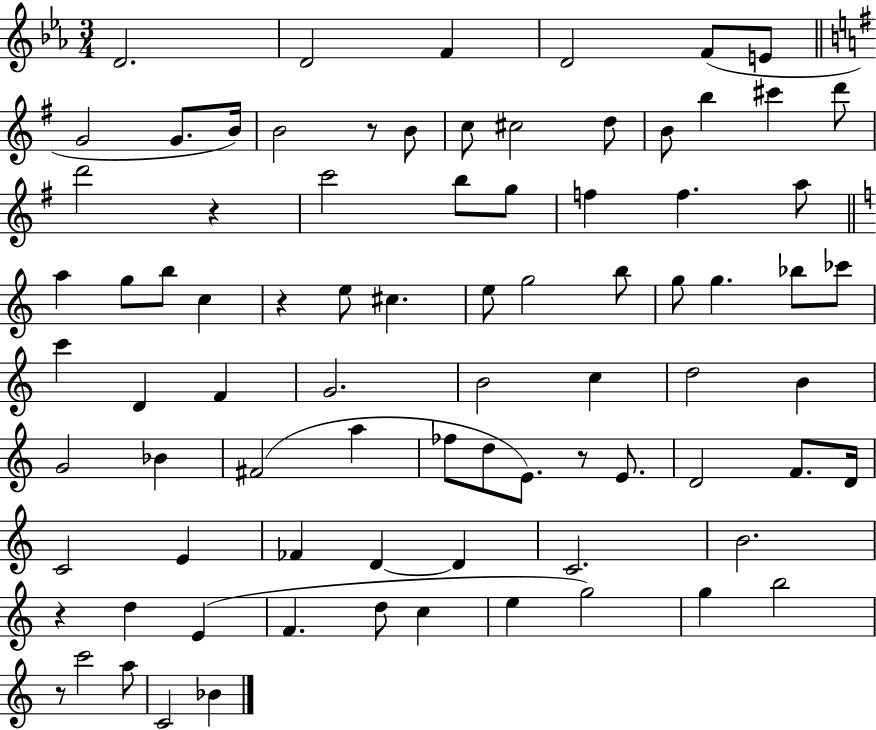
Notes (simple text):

D4/h. D4/h F4/q D4/h F4/e E4/e G4/h G4/e. B4/s B4/h R/e B4/e C5/e C#5/h D5/e B4/e B5/q C#6/q D6/e D6/h R/q C6/h B5/e G5/e F5/q F5/q. A5/e A5/q G5/e B5/e C5/q R/q E5/e C#5/q. E5/e G5/h B5/e G5/e G5/q. Bb5/e Cb6/e C6/q D4/q F4/q G4/h. B4/h C5/q D5/h B4/q G4/h Bb4/q F#4/h A5/q Fb5/e D5/e E4/e. R/e E4/e. D4/h F4/e. D4/s C4/h E4/q Fb4/q D4/q D4/q C4/h. B4/h. R/q D5/q E4/q F4/q. D5/e C5/q E5/q G5/h G5/q B5/h R/e C6/h A5/e C4/h Bb4/q